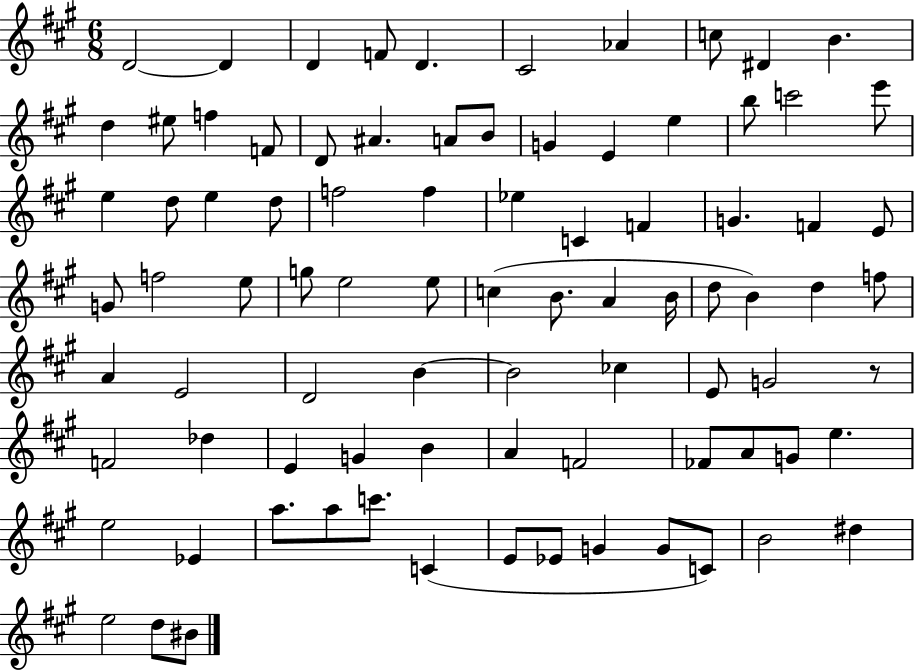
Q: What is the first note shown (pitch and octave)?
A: D4